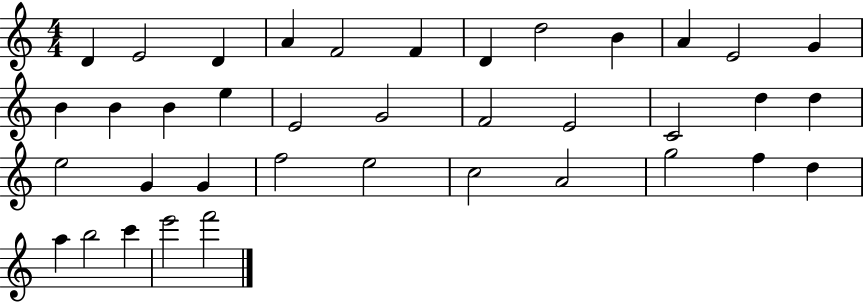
D4/q E4/h D4/q A4/q F4/h F4/q D4/q D5/h B4/q A4/q E4/h G4/q B4/q B4/q B4/q E5/q E4/h G4/h F4/h E4/h C4/h D5/q D5/q E5/h G4/q G4/q F5/h E5/h C5/h A4/h G5/h F5/q D5/q A5/q B5/h C6/q E6/h F6/h